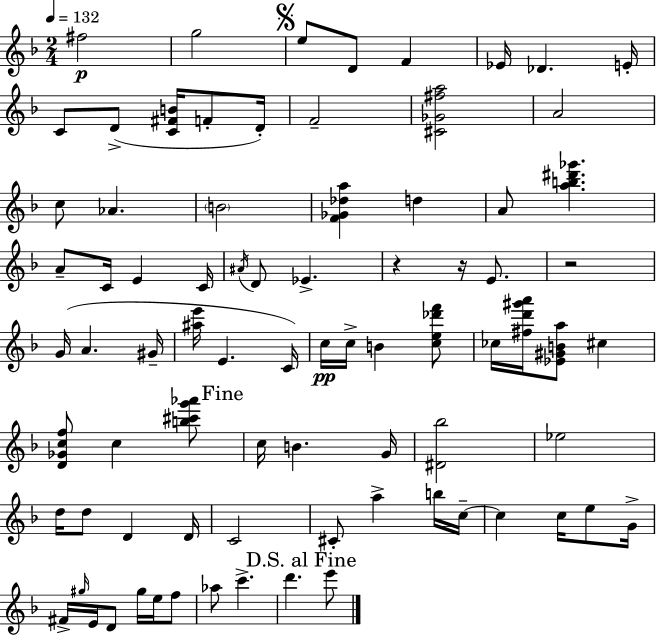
F#5/h G5/h E5/e D4/e F4/q Eb4/s Db4/q. E4/s C4/e D4/e [C4,F#4,B4]/s F4/e D4/s F4/h [C#4,Gb4,F#5,A5]/h A4/h C5/e Ab4/q. B4/h [F4,Gb4,Db5,A5]/q D5/q A4/e [A5,B5,D#6,Gb6]/q. A4/e C4/s E4/q C4/s {A#4/s} D4/e Eb4/q. R/q R/s E4/e. R/h G4/s A4/q. G#4/s [A#5,E6]/s E4/q. C4/s C5/s C5/s B4/q [C5,E5,Db6,F6]/e Cb5/s [F#5,D6,G#6,A6]/s [Eb4,G#4,B4,A5]/e C#5/q [D4,Gb4,C5,F5]/e C5/q [B5,C#6,G6,Ab6]/e C5/s B4/q. G4/s [D#4,Bb5]/h Eb5/h D5/s D5/e D4/q D4/s C4/h C#4/e A5/q B5/s C5/s C5/q C5/s E5/e G4/s F#4/s {G#5/s} E4/s D4/e G#5/s E5/s F5/e Ab5/e C6/q. D6/q. E6/e